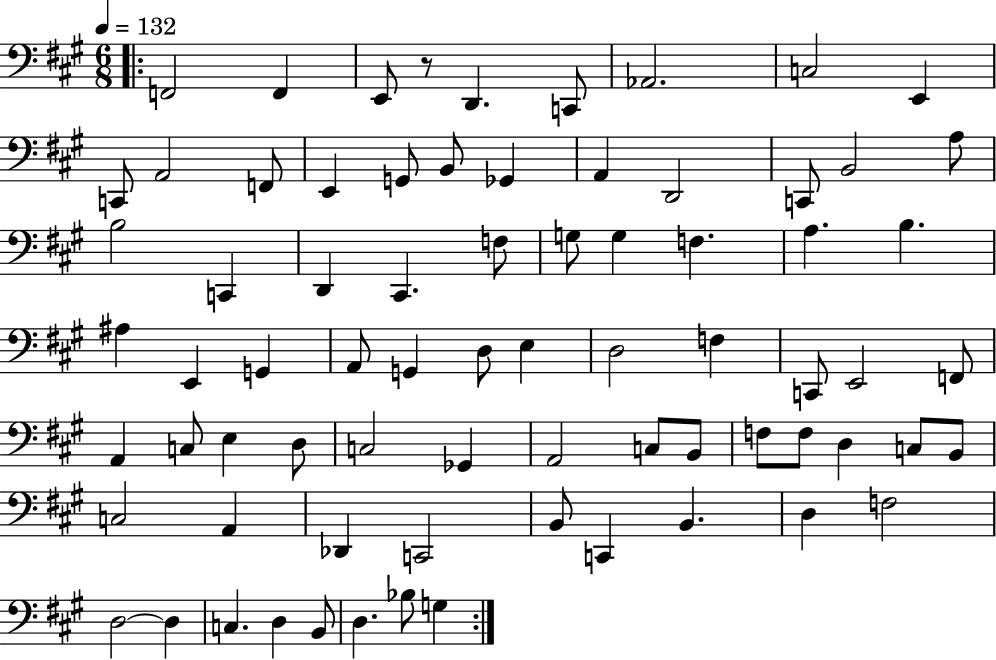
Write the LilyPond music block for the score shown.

{
  \clef bass
  \numericTimeSignature
  \time 6/8
  \key a \major
  \tempo 4 = 132
  \repeat volta 2 { \bar ".|:" f,2 f,4 | e,8 r8 d,4. c,8 | aes,2. | c2 e,4 | \break c,8 a,2 f,8 | e,4 g,8 b,8 ges,4 | a,4 d,2 | c,8 b,2 a8 | \break b2 c,4 | d,4 cis,4. f8 | g8 g4 f4. | a4. b4. | \break ais4 e,4 g,4 | a,8 g,4 d8 e4 | d2 f4 | c,8 e,2 f,8 | \break a,4 c8 e4 d8 | c2 ges,4 | a,2 c8 b,8 | f8 f8 d4 c8 b,8 | \break c2 a,4 | des,4 c,2 | b,8 c,4 b,4. | d4 f2 | \break d2~ d4 | c4. d4 b,8 | d4. bes8 g4 | }
}